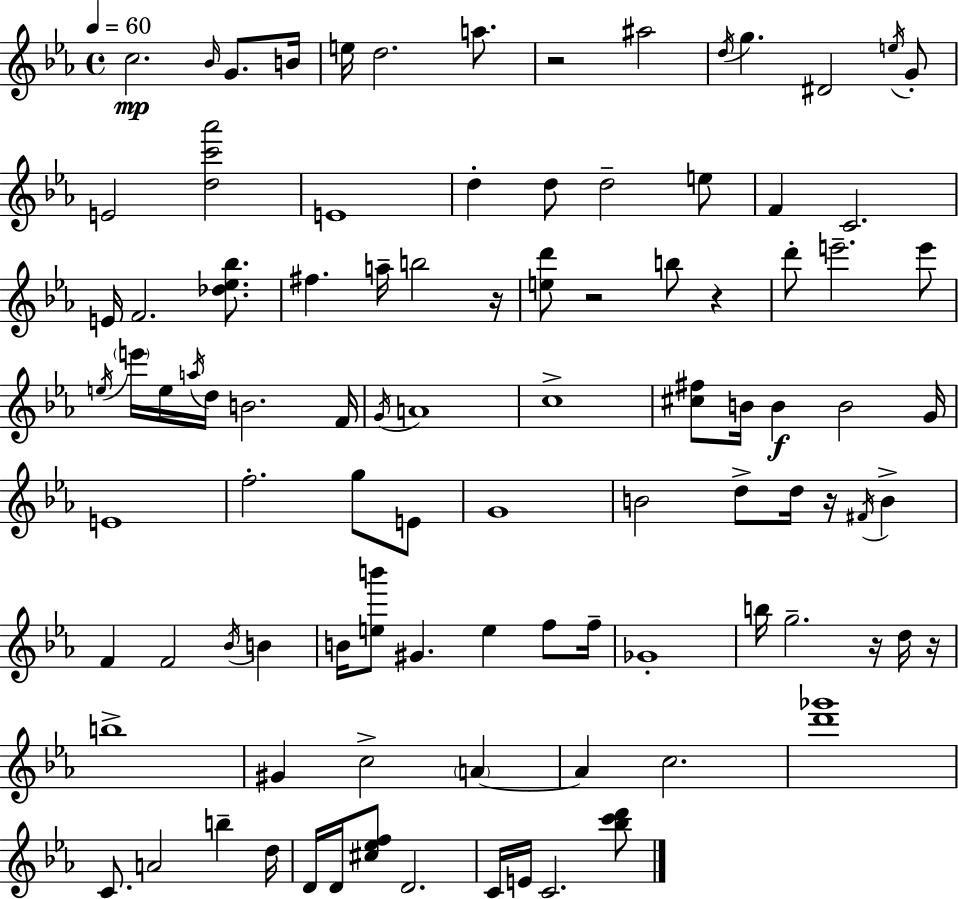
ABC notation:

X:1
T:
M:C
L:1/8
Q:1/4=60
K:Eb
!mp!c6 {B/2} G3/2 =B/2 | =e/2 d6 =a3/2 | z4 ^a4 | {/d/2} g3 ^D4 {/=e/2} .G |
=E4 [dc'a']4 | =E8 | .d2 d !tenuto!d4 =e | F2 C6 |
=E/2 F6 [_d_eb]3/2 | ^f3 !tenuto!=a/2 =b4 z/2 | [=ed'] z4 =b z2 | .d' !tenuto!=e'6 =e' |
{/=e/2} =e'/2 =e/2 {/=a/2} d/2 =B6 F/2 | {/G/2} =A8 | !accent!c8 | [^c^f] =B/2 !f!=B2 =B4 G/2 |
=E8 | .f6 g =E | G8 | =B4 !accent!d d/2 z/2 {/^F/2} !accent!=B2 |
F2 F4 {/B/2} =B2 | =B/2 [=e=b'] ^G3 =e2 f !tenuto!f/2 | ._G8 | =b/2 !tenuto!g6 z/2 d/2 z/2 |
!accent!=b8 | ^G2 !accent!c4 =A2- | =A2 c6 | [d'_g']8 |
C3/2 =A4 !tenuto!=b2 d/2 | D/2 D/2 [^cef] D6 | C/2 =E/2 C6 [bc'd'] |]